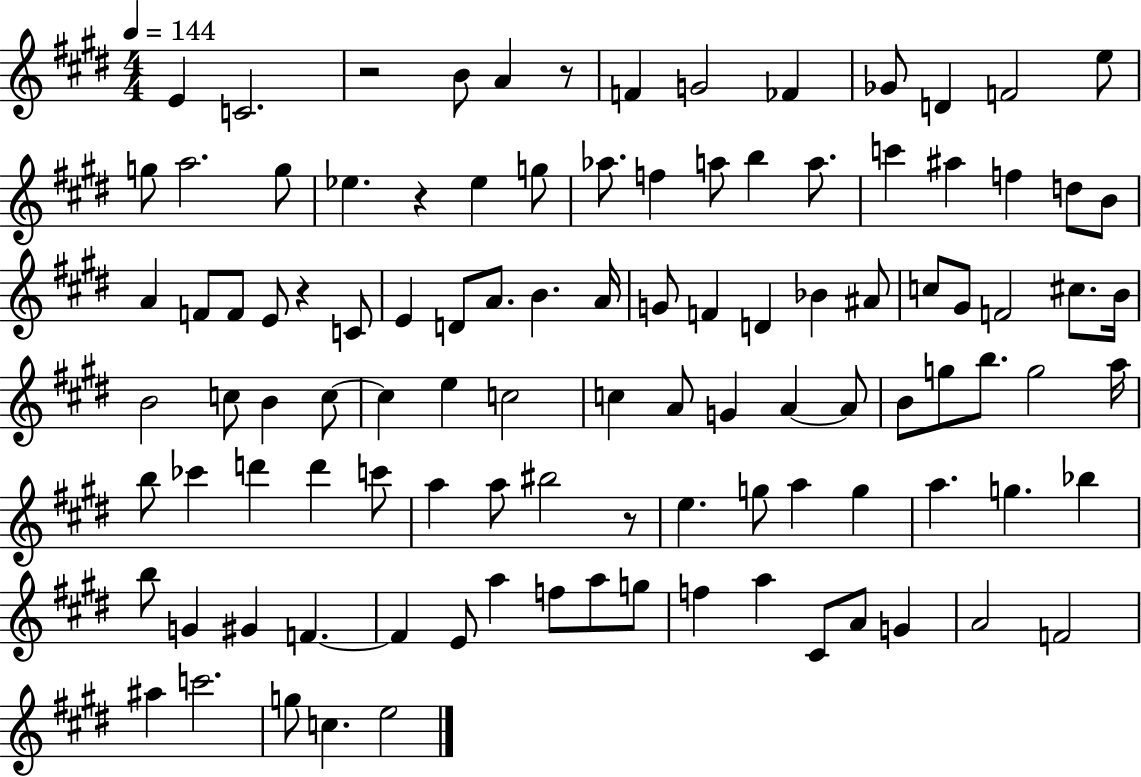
X:1
T:
M:4/4
L:1/8
Q:1/4=144
K:E
E2 =C6 | z4 B A2 z | =F2 =G4 _F2 | _G =D2 =F4 e |
=g a6 =g | _e3 z2 _e2 =g | _a3/2 =f2 =a b2 =a3/2 | =c'2 ^a2 =f2 =d B |
A2 =F =F E z2 =C | E2 =D A3/2 B3 A/2 | =G =F2 =D2 _B2 ^A | =c G =F4 ^c3/2 B/2 |
B4 =c B2 =c- | =c2 e2 =c4 | =c2 A =G2 A2- A | B =g b3/2 =g4 a/2 |
b _c'2 =d'2 =d'2 =c' | a2 a ^b4 z | e3 =g a2 =g2 | a3 =g3 _b2 |
b =G2 ^G2 =F3- | =F2 E a2 =f a =g | =f2 a2 C A =G2 | A4 =F4 |
^a2 =c'6 | =g =c3 e4 |]